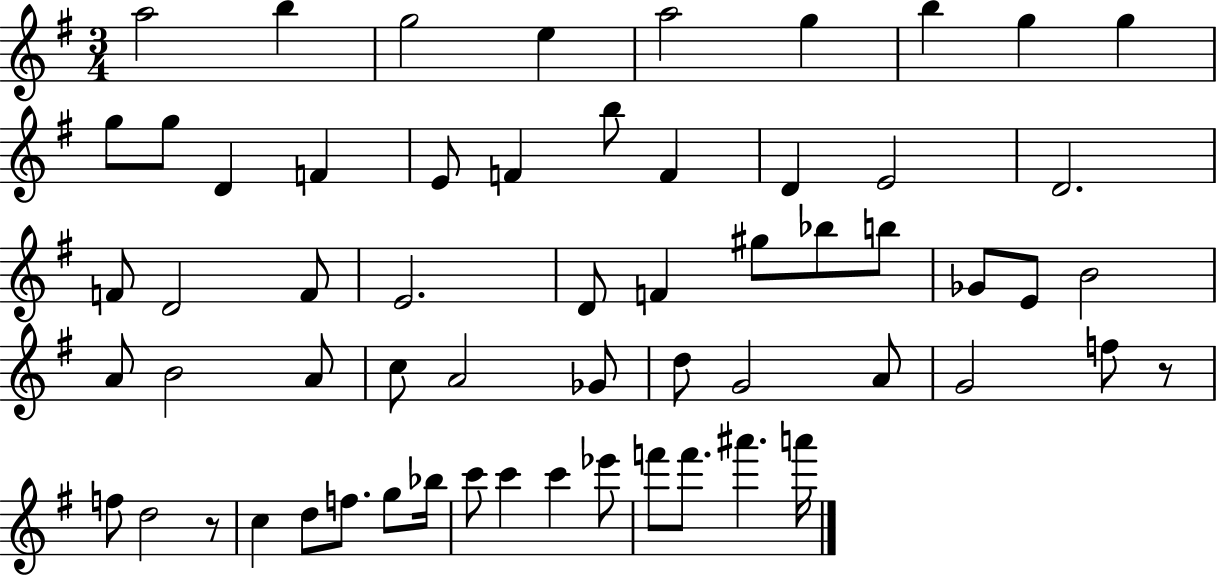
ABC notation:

X:1
T:
M:3/4
L:1/8
K:G
a4 b2 | g4 e2 | a4 g2 | b2 g2 g2 |
g g D2 =F2 | E =F2 b =F2 | D2 E4 | D6 |
=F D4 =F | E6 | D =F2 ^g _b =b | _G E B4 |
A B4 A | c A4 _G | d G4 A | G4 =f z |
=f d4 z | c2 d =f3/2 g _b/2 | c' c'2 c'2 _e' | =f' =f'3/2 ^a'3 =a'/2 |]